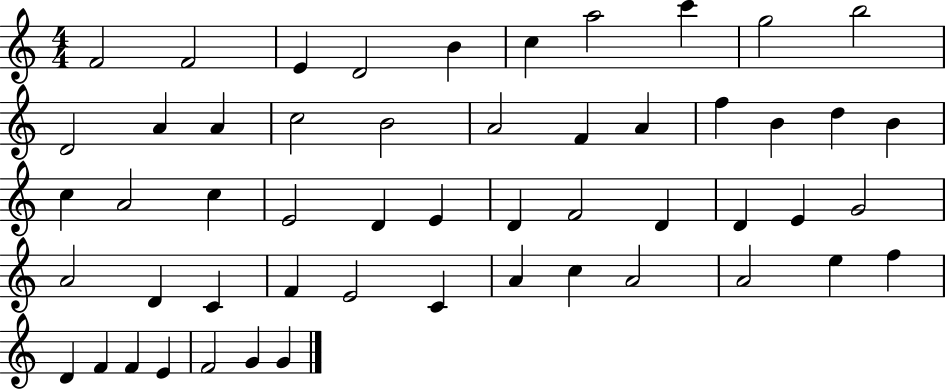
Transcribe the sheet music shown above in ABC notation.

X:1
T:
M:4/4
L:1/8
K:C
F4 F4 | E2 D4 B2 | c2 a4 c'2 | g4 b4 |
D4 A2 A2 | c4 B4 | A4 F2 A2 | f2 B2 d2 B2 |
c2 A4 c2 | E4 D2 E2 | D2 F4 D2 | D2 E2 G4 |
A4 D2 C2 | F2 E4 C2 | A2 c2 A4 | A4 e2 f2 |
D2 F2 F2 E2 | F4 G2 G2 |]